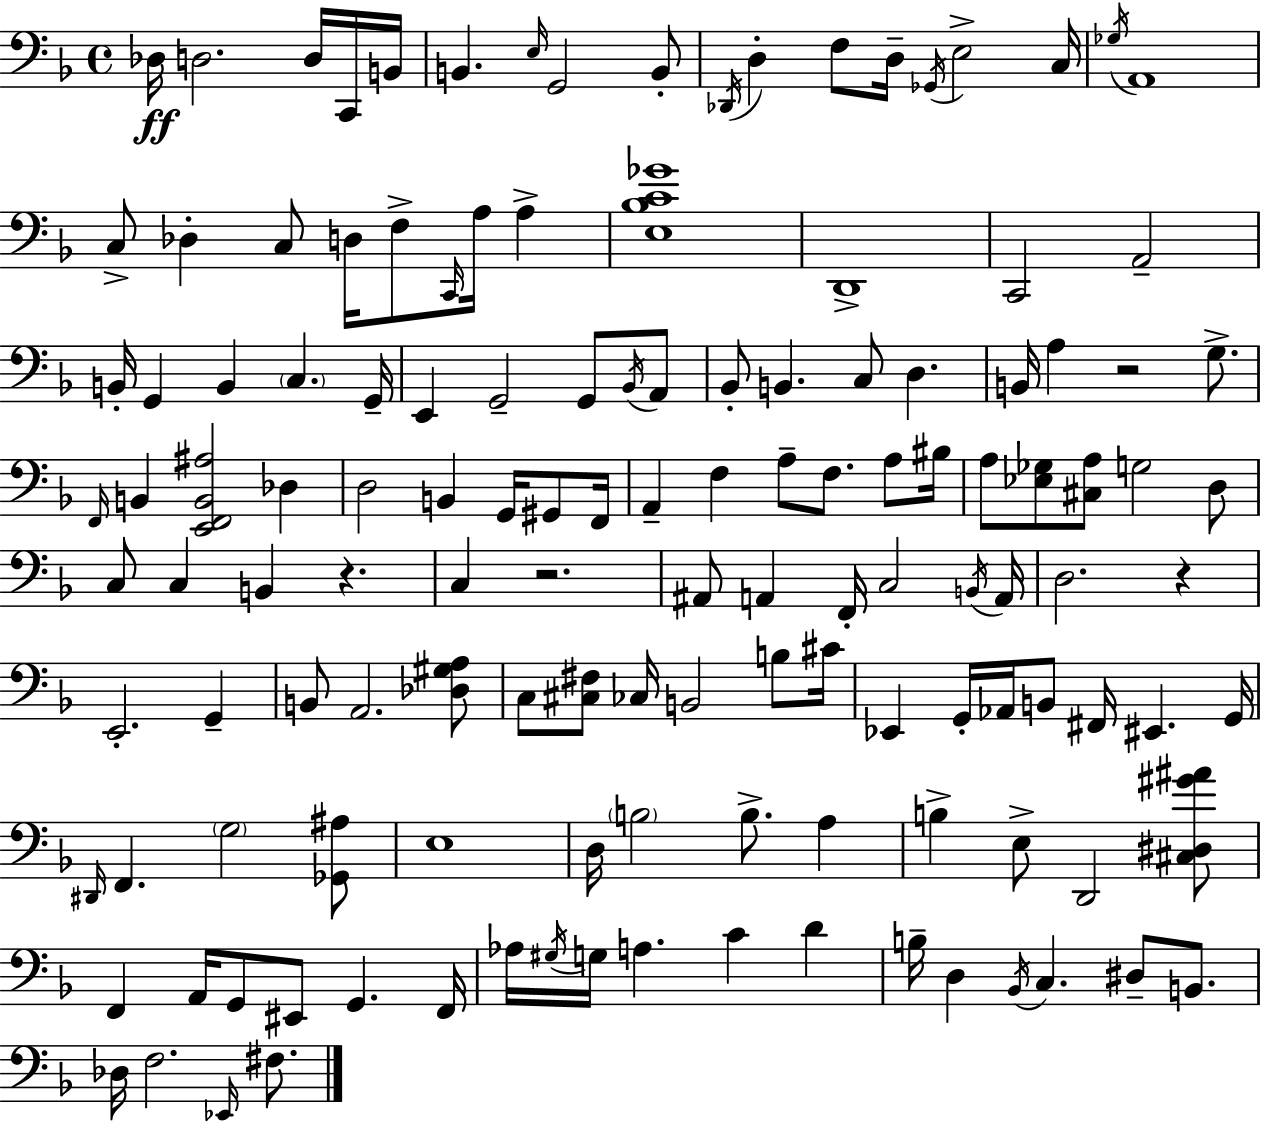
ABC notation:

X:1
T:
M:C
L:1/8
K:F clef=bass
!ff!_D,/2 =D,6 =D,/2 C,,/2 =B,,/2 | =B,,3 {E,/2} G,,4 .=B,, | {/_D,,/2} .=D,2 F, !tenuto!=D,/2 {/_G,,/2} !accent!E,4 C,/2 | {/_G,/2} A,,8 |
!accent!C, ._D,2 C, =D,/2 !accent!F, {C,,/2} A,/2 !accent!A,2 | [E,B,C_G]8 | !accent!D,,8 | C,,4 !tenuto!A,,4 |
.=B,,/2 G,,2 =B,,2 C,3 !tenuto!G,,/2 | E,,2 !tenuto!G,,4 G,, {/B,,/2} A,, | .B,, =B,,3 C, D,3 | =B,,/2 A,2 z4 !accent!G,3/2 |
{F,,/2} =B,,2 [E,,F,,=B,,^A,]4 _D,2 | D,4 =B,,2 G,,/2 ^G,, F,,/2 | !tenuto!A,,2 F,2 !tenuto!A, F,3/2 A, ^B,/2 | A, [_E,_G,] [^C,A,] =G,4 D, |
C, C,2 =B,,2 z3 | C,2 z6 | ^A,, =A,,2 .F,,/2 C,4 {/=B,,/2} =A,,/2 | D,6 z2 |
.E,,6 !tenuto!G,,2 | =B,, A,,6 [_D,^G,A,] | C, [^C,^F,] _C,/2 =B,,4 =B, ^C/2 | _E,,2 .G,,/2 _A,,/2 =B,, ^F,,/2 ^E,,3 G,,/2 |
{^D,,/2} F,,3 G,4 [_G,,^A,] | E,8 | D,/2 =B,4 !accent!=B,3/2 A,2 | !accent!=B,2 !accent!E, D,,4 [^C,^D,^G^A] |
F,,2 A,,/2 G,, ^E,, G,,3 F,,/2 | _A,/2 {/^G,/2} =G,/2 =A,3 C2 D2 | !tenuto!=B,/2 D,2 {/_B,,/2} C,3 !tenuto!^D, =B,,3/2 | _D,/2 F,6 {_E,,/2} ^F,3/2 |]